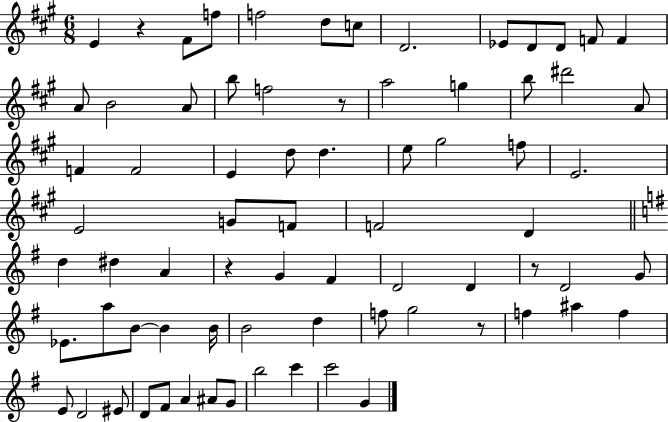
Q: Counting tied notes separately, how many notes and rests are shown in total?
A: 74